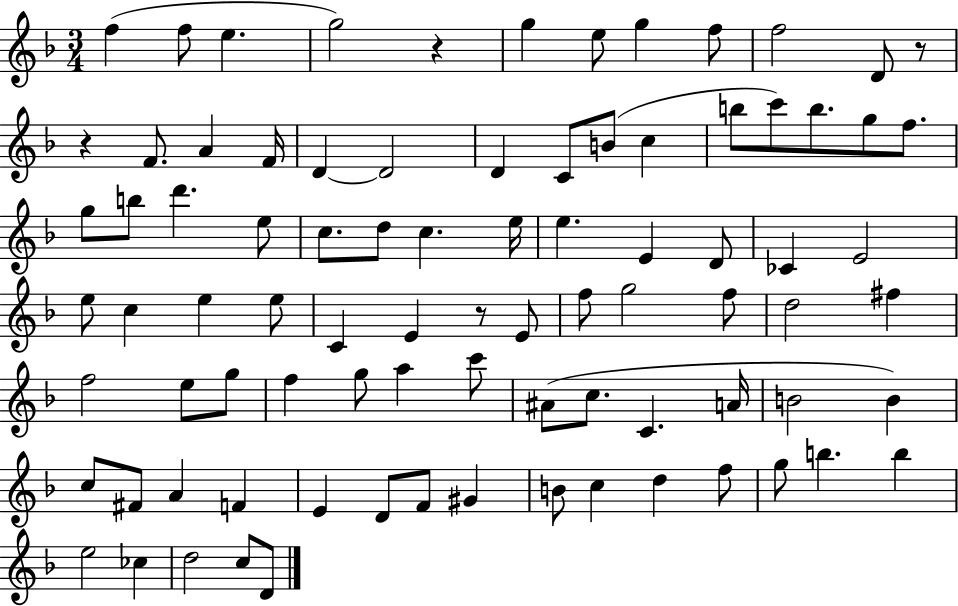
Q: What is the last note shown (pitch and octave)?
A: D4